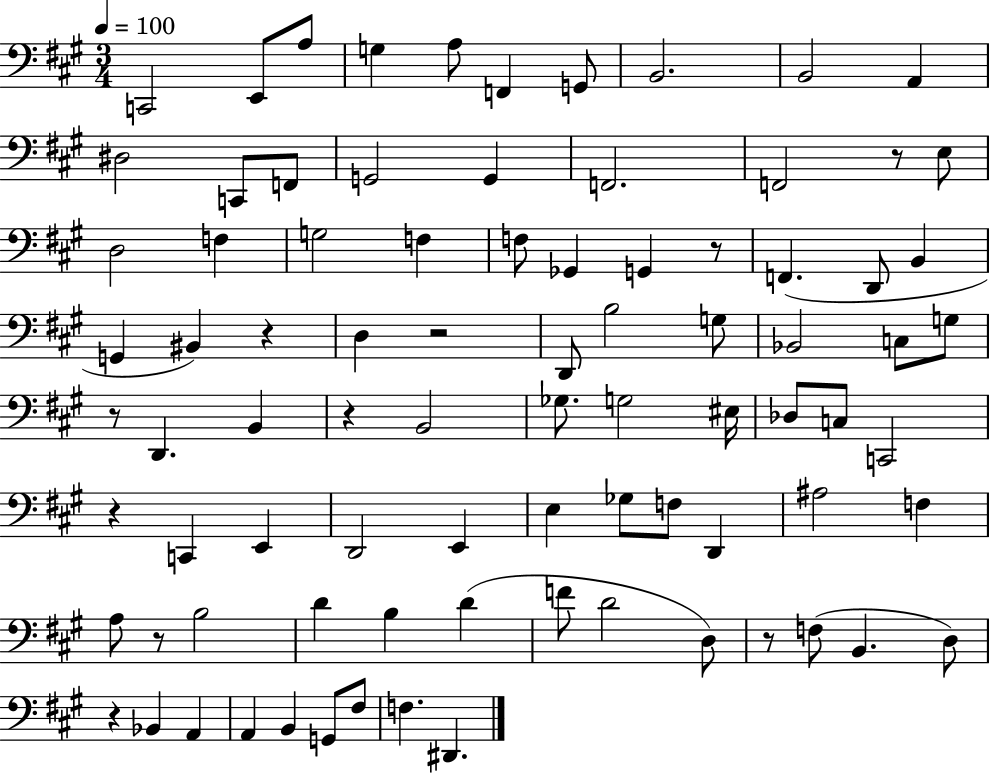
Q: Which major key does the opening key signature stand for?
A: A major